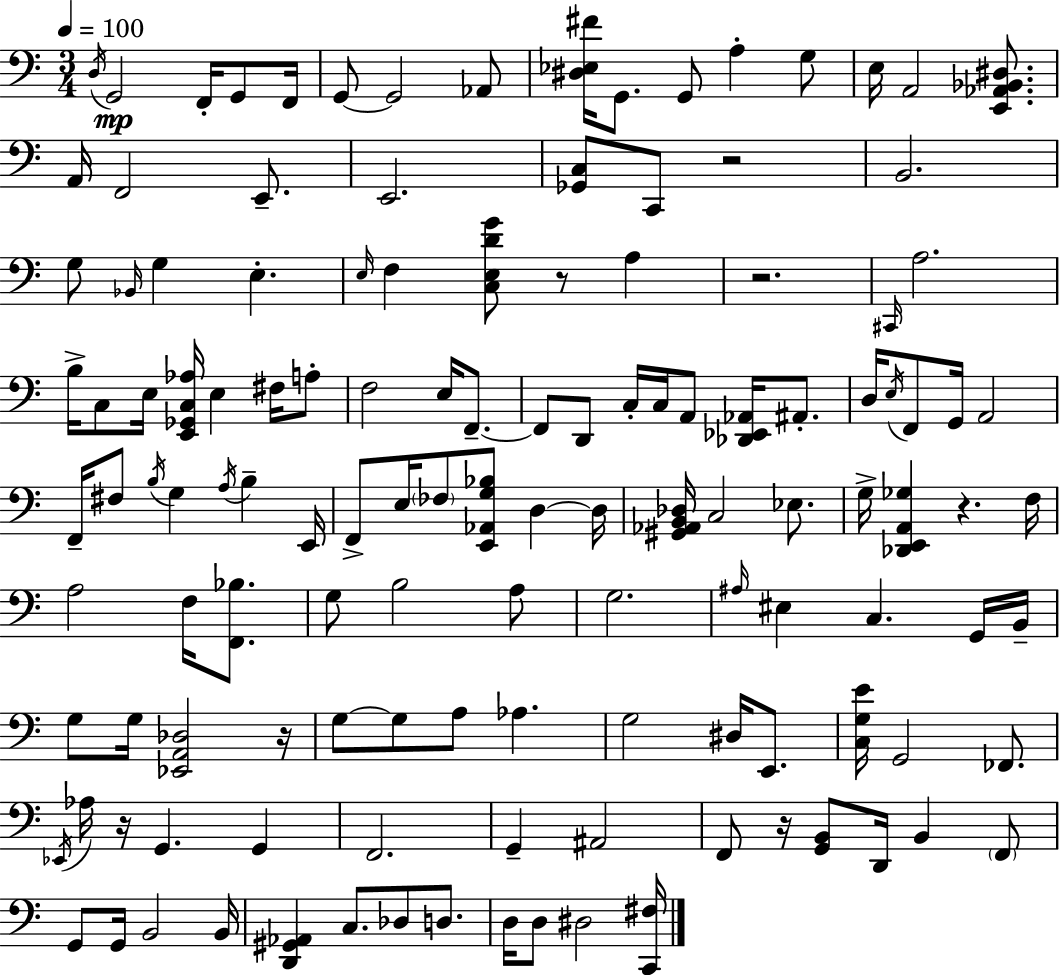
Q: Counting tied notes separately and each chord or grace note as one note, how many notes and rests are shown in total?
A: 130